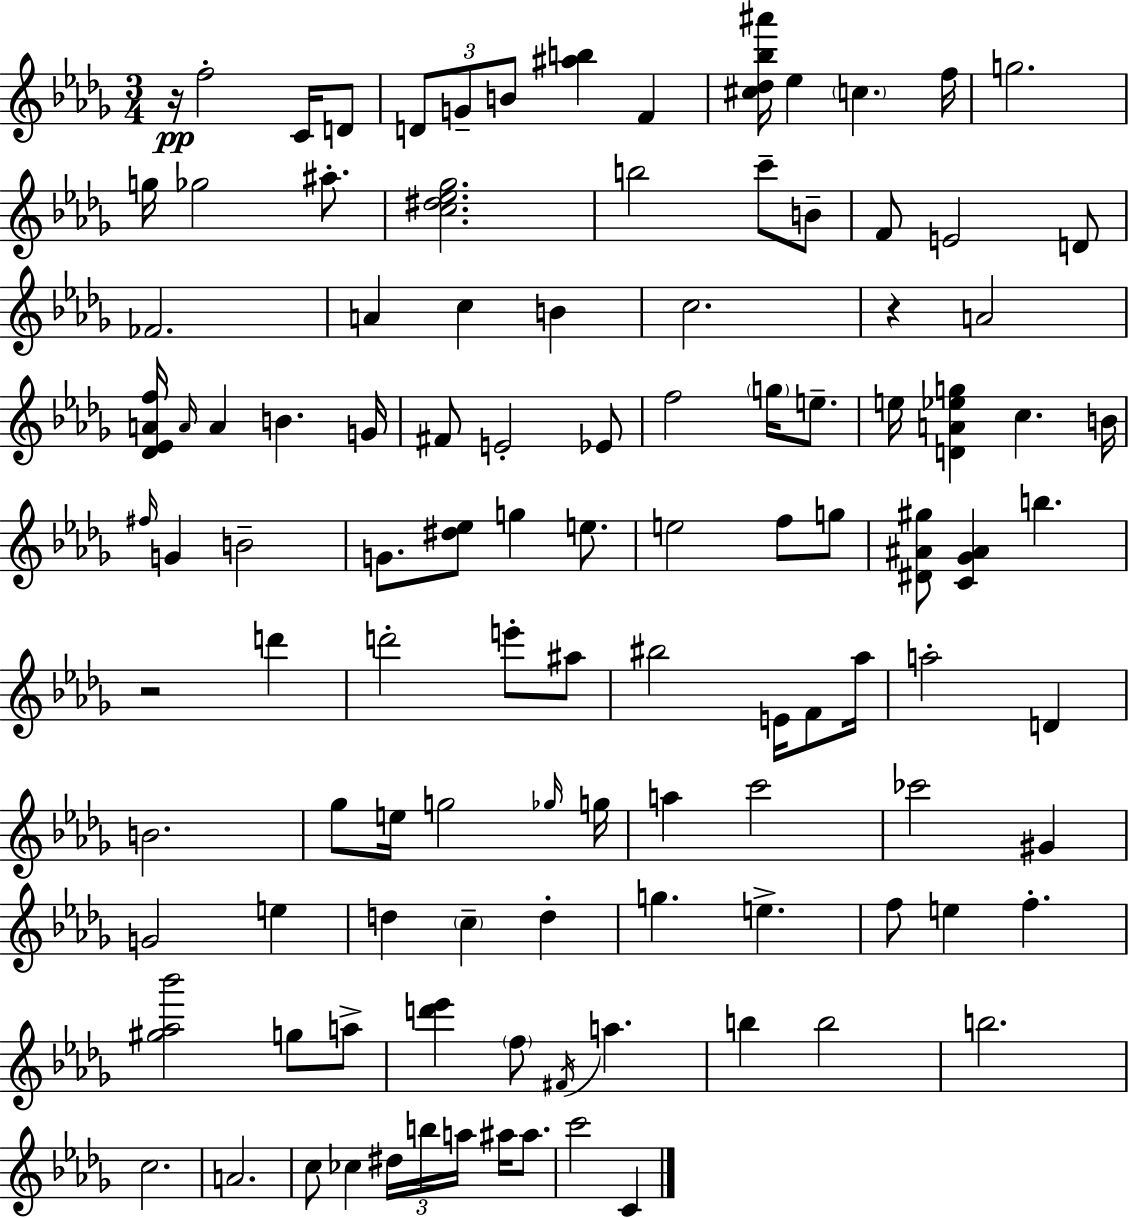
R/s F5/h C4/s D4/e 3(D4/e G4/e B4/e) [A#5,B5]/q F4/q [C#5,Db5,Bb5,A#6]/s Eb5/q C5/q. F5/s G5/h. G5/s Gb5/h A#5/e. [C5,D#5,Eb5,Gb5]/h. B5/h C6/e B4/e F4/e E4/h D4/e Fb4/h. A4/q C5/q B4/q C5/h. R/q A4/h [Db4,Eb4,A4,F5]/s {A4/s} A4/q B4/q. G4/s F#4/e E4/h Eb4/e F5/h G5/s E5/e. E5/s [D4,A4,Eb5,G5]/q C5/q. B4/s {F#5/s} G4/q B4/h G4/e. [D#5,Eb5]/e G5/q E5/e. E5/h F5/e G5/e [D#4,A#4,G#5]/e [C4,Gb4,A#4]/q B5/q. R/h D6/q D6/h E6/e A#5/e B#5/h E4/s F4/e Ab5/s A5/h D4/q B4/h. Gb5/e E5/s G5/h {Gb5/s} G5/s A5/q C6/h Cb6/h G#4/q G4/h E5/q D5/q C5/q D5/q G5/q. E5/q. F5/e E5/q F5/q. [G#5,Ab5,Bb6]/h G5/e A5/e [D6,Eb6]/q F5/e {F#4/s} A5/q. B5/q B5/h B5/h. C5/h. A4/h. C5/e Cb5/q 3(D#5/s B5/s A5/s) A#5/s A#5/e. C6/h C4/q